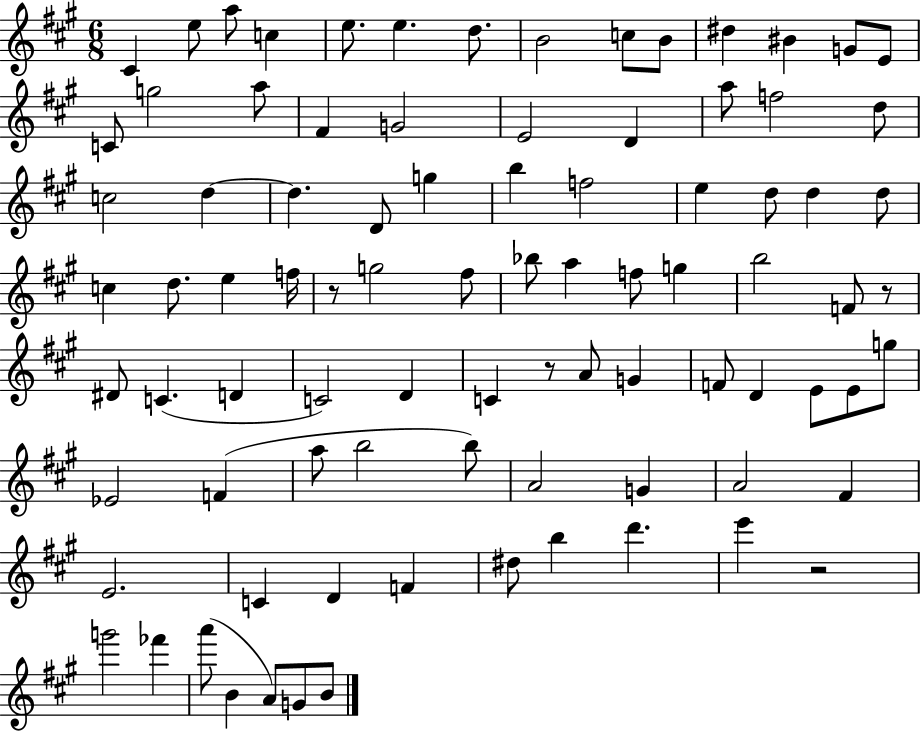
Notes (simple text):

C#4/q E5/e A5/e C5/q E5/e. E5/q. D5/e. B4/h C5/e B4/e D#5/q B#4/q G4/e E4/e C4/e G5/h A5/e F#4/q G4/h E4/h D4/q A5/e F5/h D5/e C5/h D5/q D5/q. D4/e G5/q B5/q F5/h E5/q D5/e D5/q D5/e C5/q D5/e. E5/q F5/s R/e G5/h F#5/e Bb5/e A5/q F5/e G5/q B5/h F4/e R/e D#4/e C4/q. D4/q C4/h D4/q C4/q R/e A4/e G4/q F4/e D4/q E4/e E4/e G5/e Eb4/h F4/q A5/e B5/h B5/e A4/h G4/q A4/h F#4/q E4/h. C4/q D4/q F4/q D#5/e B5/q D6/q. E6/q R/h G6/h Fb6/q A6/e B4/q A4/e G4/e B4/e